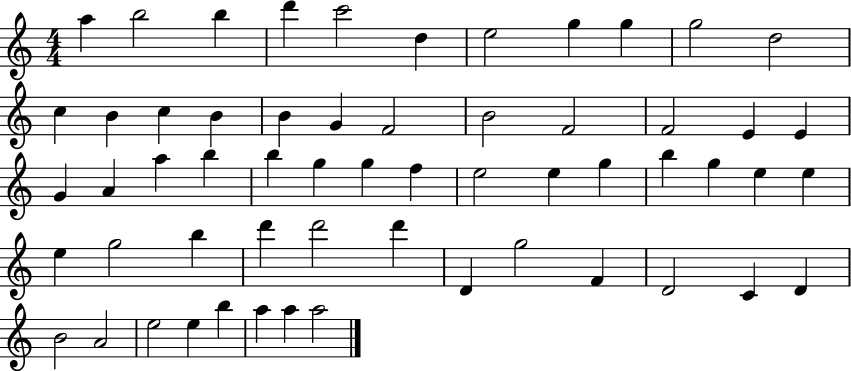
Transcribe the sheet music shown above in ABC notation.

X:1
T:
M:4/4
L:1/8
K:C
a2 b4 b2 | d'2 c'4 d2 | e4 g2 g2 | g4 d4 |
c2 B2 c2 B2 | B2 G2 F4 | B4 F4 | F4 E2 E2 |
G2 A2 a2 b2 | b2 g2 g2 f2 | e4 e2 g2 | b2 g2 e2 e2 |
e2 g4 b2 | d'2 d'4 d'2 | D2 g4 F2 | D4 C2 D2 |
B4 A4 | e4 e2 b2 | a2 a2 a4 |]